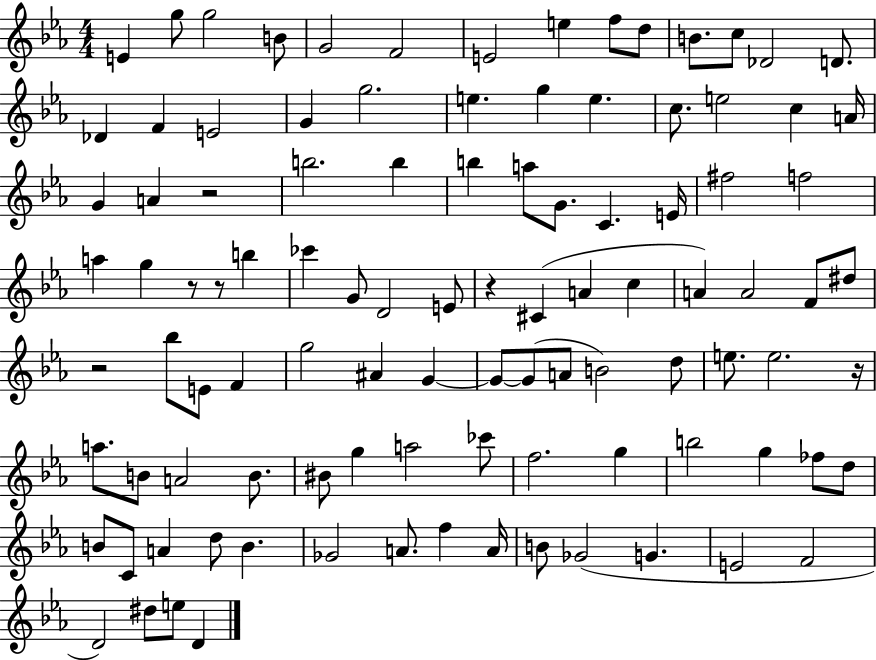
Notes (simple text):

E4/q G5/e G5/h B4/e G4/h F4/h E4/h E5/q F5/e D5/e B4/e. C5/e Db4/h D4/e. Db4/q F4/q E4/h G4/q G5/h. E5/q. G5/q E5/q. C5/e. E5/h C5/q A4/s G4/q A4/q R/h B5/h. B5/q B5/q A5/e G4/e. C4/q. E4/s F#5/h F5/h A5/q G5/q R/e R/e B5/q Cb6/q G4/e D4/h E4/e R/q C#4/q A4/q C5/q A4/q A4/h F4/e D#5/e R/h Bb5/e E4/e F4/q G5/h A#4/q G4/q G4/e G4/e A4/e B4/h D5/e E5/e. E5/h. R/s A5/e. B4/e A4/h B4/e. B#4/e G5/q A5/h Cb6/e F5/h. G5/q B5/h G5/q Fb5/e D5/e B4/e C4/e A4/q D5/e B4/q. Gb4/h A4/e. F5/q A4/s B4/e Gb4/h G4/q. E4/h F4/h D4/h D#5/e E5/e D4/q